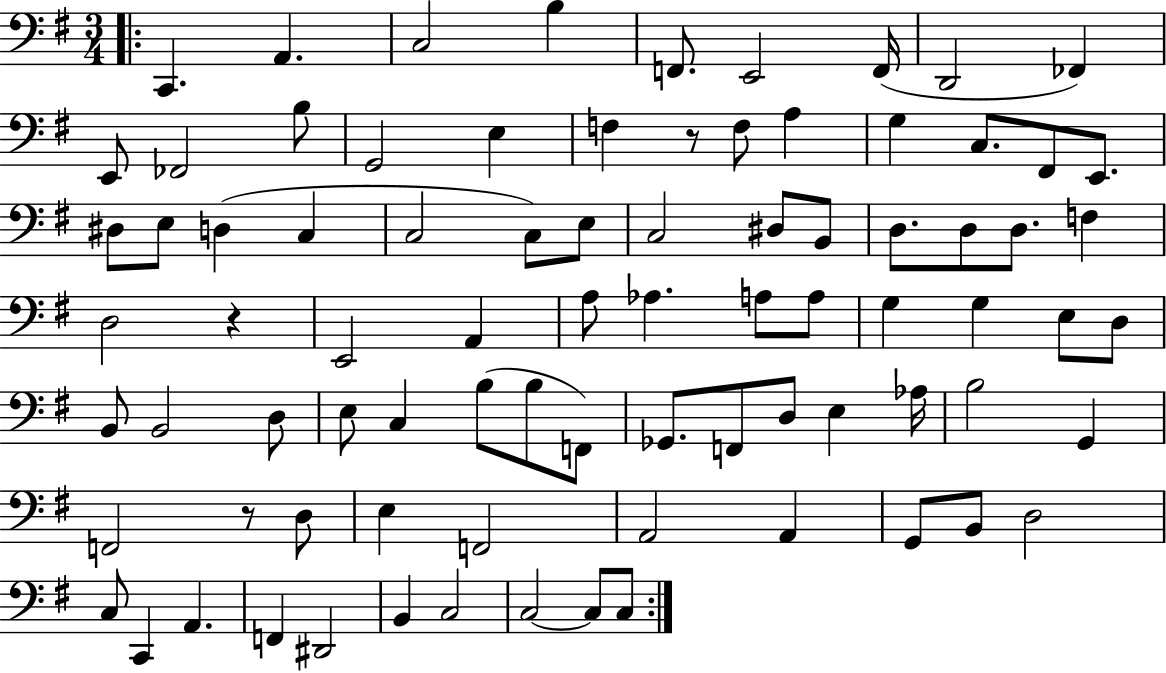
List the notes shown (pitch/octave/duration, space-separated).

C2/q. A2/q. C3/h B3/q F2/e. E2/h F2/s D2/h Fb2/q E2/e Fb2/h B3/e G2/h E3/q F3/q R/e F3/e A3/q G3/q C3/e. F#2/e E2/e. D#3/e E3/e D3/q C3/q C3/h C3/e E3/e C3/h D#3/e B2/e D3/e. D3/e D3/e. F3/q D3/h R/q E2/h A2/q A3/e Ab3/q. A3/e A3/e G3/q G3/q E3/e D3/e B2/e B2/h D3/e E3/e C3/q B3/e B3/e F2/e Gb2/e. F2/e D3/e E3/q Ab3/s B3/h G2/q F2/h R/e D3/e E3/q F2/h A2/h A2/q G2/e B2/e D3/h C3/e C2/q A2/q. F2/q D#2/h B2/q C3/h C3/h C3/e C3/e